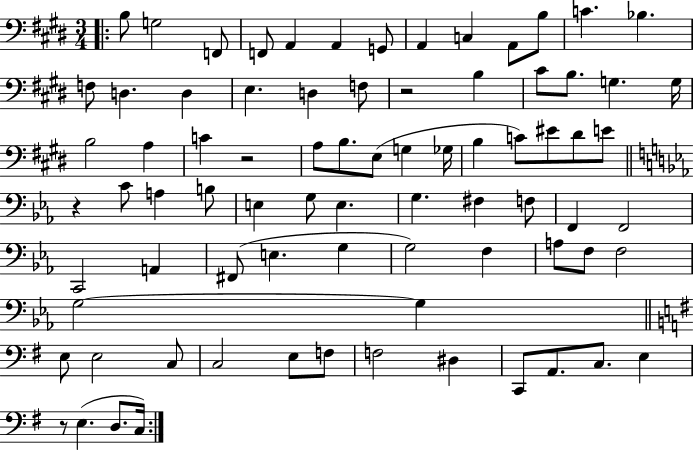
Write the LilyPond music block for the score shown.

{
  \clef bass
  \numericTimeSignature
  \time 3/4
  \key e \major
  \repeat volta 2 { \bar ".|:" b8 g2 f,8 | f,8 a,4 a,4 g,8 | a,4 c4 a,8 b8 | c'4. bes4. | \break f8 d4. d4 | e4. d4 f8 | r2 b4 | cis'8 b8. g4. g16 | \break b2 a4 | c'4 r2 | a8 b8. e8( g4 ges16 | b4 c'8) eis'8 dis'8 e'8 | \break \bar "||" \break \key ees \major r4 c'8 a4 b8 | e4 g8 e4. | g4. fis4 f8 | f,4 f,2 | \break c,2 a,4 | fis,8( e4. g4 | g2) f4 | a8 f8 f2 | \break g2~ g4 | \bar "||" \break \key g \major e8 e2 c8 | c2 e8 f8 | f2 dis4 | c,8 a,8. c8. e4 | \break r8 e4.( d8. c16) | }
}